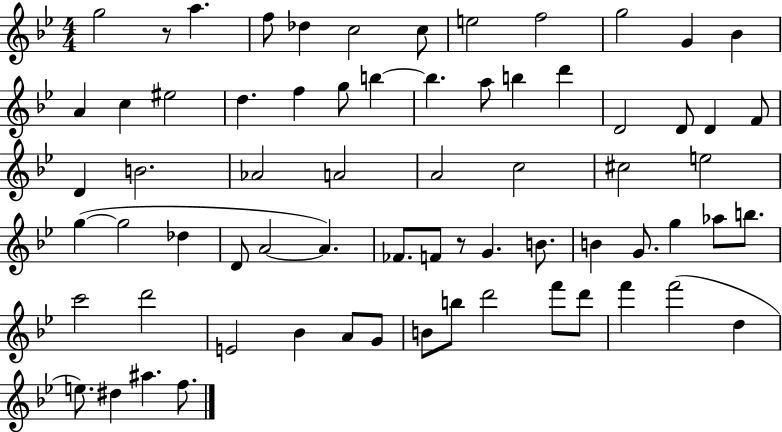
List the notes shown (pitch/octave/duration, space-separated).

G5/h R/e A5/q. F5/e Db5/q C5/h C5/e E5/h F5/h G5/h G4/q Bb4/q A4/q C5/q E#5/h D5/q. F5/q G5/e B5/q B5/q. A5/e B5/q D6/q D4/h D4/e D4/q F4/e D4/q B4/h. Ab4/h A4/h A4/h C5/h C#5/h E5/h G5/q G5/h Db5/q D4/e A4/h A4/q. Fb4/e. F4/e R/e G4/q. B4/e. B4/q G4/e. G5/q Ab5/e B5/e. C6/h D6/h E4/h Bb4/q A4/e G4/e B4/e B5/e D6/h F6/e D6/e F6/q F6/h D5/q E5/e. D#5/q A#5/q. F5/e.